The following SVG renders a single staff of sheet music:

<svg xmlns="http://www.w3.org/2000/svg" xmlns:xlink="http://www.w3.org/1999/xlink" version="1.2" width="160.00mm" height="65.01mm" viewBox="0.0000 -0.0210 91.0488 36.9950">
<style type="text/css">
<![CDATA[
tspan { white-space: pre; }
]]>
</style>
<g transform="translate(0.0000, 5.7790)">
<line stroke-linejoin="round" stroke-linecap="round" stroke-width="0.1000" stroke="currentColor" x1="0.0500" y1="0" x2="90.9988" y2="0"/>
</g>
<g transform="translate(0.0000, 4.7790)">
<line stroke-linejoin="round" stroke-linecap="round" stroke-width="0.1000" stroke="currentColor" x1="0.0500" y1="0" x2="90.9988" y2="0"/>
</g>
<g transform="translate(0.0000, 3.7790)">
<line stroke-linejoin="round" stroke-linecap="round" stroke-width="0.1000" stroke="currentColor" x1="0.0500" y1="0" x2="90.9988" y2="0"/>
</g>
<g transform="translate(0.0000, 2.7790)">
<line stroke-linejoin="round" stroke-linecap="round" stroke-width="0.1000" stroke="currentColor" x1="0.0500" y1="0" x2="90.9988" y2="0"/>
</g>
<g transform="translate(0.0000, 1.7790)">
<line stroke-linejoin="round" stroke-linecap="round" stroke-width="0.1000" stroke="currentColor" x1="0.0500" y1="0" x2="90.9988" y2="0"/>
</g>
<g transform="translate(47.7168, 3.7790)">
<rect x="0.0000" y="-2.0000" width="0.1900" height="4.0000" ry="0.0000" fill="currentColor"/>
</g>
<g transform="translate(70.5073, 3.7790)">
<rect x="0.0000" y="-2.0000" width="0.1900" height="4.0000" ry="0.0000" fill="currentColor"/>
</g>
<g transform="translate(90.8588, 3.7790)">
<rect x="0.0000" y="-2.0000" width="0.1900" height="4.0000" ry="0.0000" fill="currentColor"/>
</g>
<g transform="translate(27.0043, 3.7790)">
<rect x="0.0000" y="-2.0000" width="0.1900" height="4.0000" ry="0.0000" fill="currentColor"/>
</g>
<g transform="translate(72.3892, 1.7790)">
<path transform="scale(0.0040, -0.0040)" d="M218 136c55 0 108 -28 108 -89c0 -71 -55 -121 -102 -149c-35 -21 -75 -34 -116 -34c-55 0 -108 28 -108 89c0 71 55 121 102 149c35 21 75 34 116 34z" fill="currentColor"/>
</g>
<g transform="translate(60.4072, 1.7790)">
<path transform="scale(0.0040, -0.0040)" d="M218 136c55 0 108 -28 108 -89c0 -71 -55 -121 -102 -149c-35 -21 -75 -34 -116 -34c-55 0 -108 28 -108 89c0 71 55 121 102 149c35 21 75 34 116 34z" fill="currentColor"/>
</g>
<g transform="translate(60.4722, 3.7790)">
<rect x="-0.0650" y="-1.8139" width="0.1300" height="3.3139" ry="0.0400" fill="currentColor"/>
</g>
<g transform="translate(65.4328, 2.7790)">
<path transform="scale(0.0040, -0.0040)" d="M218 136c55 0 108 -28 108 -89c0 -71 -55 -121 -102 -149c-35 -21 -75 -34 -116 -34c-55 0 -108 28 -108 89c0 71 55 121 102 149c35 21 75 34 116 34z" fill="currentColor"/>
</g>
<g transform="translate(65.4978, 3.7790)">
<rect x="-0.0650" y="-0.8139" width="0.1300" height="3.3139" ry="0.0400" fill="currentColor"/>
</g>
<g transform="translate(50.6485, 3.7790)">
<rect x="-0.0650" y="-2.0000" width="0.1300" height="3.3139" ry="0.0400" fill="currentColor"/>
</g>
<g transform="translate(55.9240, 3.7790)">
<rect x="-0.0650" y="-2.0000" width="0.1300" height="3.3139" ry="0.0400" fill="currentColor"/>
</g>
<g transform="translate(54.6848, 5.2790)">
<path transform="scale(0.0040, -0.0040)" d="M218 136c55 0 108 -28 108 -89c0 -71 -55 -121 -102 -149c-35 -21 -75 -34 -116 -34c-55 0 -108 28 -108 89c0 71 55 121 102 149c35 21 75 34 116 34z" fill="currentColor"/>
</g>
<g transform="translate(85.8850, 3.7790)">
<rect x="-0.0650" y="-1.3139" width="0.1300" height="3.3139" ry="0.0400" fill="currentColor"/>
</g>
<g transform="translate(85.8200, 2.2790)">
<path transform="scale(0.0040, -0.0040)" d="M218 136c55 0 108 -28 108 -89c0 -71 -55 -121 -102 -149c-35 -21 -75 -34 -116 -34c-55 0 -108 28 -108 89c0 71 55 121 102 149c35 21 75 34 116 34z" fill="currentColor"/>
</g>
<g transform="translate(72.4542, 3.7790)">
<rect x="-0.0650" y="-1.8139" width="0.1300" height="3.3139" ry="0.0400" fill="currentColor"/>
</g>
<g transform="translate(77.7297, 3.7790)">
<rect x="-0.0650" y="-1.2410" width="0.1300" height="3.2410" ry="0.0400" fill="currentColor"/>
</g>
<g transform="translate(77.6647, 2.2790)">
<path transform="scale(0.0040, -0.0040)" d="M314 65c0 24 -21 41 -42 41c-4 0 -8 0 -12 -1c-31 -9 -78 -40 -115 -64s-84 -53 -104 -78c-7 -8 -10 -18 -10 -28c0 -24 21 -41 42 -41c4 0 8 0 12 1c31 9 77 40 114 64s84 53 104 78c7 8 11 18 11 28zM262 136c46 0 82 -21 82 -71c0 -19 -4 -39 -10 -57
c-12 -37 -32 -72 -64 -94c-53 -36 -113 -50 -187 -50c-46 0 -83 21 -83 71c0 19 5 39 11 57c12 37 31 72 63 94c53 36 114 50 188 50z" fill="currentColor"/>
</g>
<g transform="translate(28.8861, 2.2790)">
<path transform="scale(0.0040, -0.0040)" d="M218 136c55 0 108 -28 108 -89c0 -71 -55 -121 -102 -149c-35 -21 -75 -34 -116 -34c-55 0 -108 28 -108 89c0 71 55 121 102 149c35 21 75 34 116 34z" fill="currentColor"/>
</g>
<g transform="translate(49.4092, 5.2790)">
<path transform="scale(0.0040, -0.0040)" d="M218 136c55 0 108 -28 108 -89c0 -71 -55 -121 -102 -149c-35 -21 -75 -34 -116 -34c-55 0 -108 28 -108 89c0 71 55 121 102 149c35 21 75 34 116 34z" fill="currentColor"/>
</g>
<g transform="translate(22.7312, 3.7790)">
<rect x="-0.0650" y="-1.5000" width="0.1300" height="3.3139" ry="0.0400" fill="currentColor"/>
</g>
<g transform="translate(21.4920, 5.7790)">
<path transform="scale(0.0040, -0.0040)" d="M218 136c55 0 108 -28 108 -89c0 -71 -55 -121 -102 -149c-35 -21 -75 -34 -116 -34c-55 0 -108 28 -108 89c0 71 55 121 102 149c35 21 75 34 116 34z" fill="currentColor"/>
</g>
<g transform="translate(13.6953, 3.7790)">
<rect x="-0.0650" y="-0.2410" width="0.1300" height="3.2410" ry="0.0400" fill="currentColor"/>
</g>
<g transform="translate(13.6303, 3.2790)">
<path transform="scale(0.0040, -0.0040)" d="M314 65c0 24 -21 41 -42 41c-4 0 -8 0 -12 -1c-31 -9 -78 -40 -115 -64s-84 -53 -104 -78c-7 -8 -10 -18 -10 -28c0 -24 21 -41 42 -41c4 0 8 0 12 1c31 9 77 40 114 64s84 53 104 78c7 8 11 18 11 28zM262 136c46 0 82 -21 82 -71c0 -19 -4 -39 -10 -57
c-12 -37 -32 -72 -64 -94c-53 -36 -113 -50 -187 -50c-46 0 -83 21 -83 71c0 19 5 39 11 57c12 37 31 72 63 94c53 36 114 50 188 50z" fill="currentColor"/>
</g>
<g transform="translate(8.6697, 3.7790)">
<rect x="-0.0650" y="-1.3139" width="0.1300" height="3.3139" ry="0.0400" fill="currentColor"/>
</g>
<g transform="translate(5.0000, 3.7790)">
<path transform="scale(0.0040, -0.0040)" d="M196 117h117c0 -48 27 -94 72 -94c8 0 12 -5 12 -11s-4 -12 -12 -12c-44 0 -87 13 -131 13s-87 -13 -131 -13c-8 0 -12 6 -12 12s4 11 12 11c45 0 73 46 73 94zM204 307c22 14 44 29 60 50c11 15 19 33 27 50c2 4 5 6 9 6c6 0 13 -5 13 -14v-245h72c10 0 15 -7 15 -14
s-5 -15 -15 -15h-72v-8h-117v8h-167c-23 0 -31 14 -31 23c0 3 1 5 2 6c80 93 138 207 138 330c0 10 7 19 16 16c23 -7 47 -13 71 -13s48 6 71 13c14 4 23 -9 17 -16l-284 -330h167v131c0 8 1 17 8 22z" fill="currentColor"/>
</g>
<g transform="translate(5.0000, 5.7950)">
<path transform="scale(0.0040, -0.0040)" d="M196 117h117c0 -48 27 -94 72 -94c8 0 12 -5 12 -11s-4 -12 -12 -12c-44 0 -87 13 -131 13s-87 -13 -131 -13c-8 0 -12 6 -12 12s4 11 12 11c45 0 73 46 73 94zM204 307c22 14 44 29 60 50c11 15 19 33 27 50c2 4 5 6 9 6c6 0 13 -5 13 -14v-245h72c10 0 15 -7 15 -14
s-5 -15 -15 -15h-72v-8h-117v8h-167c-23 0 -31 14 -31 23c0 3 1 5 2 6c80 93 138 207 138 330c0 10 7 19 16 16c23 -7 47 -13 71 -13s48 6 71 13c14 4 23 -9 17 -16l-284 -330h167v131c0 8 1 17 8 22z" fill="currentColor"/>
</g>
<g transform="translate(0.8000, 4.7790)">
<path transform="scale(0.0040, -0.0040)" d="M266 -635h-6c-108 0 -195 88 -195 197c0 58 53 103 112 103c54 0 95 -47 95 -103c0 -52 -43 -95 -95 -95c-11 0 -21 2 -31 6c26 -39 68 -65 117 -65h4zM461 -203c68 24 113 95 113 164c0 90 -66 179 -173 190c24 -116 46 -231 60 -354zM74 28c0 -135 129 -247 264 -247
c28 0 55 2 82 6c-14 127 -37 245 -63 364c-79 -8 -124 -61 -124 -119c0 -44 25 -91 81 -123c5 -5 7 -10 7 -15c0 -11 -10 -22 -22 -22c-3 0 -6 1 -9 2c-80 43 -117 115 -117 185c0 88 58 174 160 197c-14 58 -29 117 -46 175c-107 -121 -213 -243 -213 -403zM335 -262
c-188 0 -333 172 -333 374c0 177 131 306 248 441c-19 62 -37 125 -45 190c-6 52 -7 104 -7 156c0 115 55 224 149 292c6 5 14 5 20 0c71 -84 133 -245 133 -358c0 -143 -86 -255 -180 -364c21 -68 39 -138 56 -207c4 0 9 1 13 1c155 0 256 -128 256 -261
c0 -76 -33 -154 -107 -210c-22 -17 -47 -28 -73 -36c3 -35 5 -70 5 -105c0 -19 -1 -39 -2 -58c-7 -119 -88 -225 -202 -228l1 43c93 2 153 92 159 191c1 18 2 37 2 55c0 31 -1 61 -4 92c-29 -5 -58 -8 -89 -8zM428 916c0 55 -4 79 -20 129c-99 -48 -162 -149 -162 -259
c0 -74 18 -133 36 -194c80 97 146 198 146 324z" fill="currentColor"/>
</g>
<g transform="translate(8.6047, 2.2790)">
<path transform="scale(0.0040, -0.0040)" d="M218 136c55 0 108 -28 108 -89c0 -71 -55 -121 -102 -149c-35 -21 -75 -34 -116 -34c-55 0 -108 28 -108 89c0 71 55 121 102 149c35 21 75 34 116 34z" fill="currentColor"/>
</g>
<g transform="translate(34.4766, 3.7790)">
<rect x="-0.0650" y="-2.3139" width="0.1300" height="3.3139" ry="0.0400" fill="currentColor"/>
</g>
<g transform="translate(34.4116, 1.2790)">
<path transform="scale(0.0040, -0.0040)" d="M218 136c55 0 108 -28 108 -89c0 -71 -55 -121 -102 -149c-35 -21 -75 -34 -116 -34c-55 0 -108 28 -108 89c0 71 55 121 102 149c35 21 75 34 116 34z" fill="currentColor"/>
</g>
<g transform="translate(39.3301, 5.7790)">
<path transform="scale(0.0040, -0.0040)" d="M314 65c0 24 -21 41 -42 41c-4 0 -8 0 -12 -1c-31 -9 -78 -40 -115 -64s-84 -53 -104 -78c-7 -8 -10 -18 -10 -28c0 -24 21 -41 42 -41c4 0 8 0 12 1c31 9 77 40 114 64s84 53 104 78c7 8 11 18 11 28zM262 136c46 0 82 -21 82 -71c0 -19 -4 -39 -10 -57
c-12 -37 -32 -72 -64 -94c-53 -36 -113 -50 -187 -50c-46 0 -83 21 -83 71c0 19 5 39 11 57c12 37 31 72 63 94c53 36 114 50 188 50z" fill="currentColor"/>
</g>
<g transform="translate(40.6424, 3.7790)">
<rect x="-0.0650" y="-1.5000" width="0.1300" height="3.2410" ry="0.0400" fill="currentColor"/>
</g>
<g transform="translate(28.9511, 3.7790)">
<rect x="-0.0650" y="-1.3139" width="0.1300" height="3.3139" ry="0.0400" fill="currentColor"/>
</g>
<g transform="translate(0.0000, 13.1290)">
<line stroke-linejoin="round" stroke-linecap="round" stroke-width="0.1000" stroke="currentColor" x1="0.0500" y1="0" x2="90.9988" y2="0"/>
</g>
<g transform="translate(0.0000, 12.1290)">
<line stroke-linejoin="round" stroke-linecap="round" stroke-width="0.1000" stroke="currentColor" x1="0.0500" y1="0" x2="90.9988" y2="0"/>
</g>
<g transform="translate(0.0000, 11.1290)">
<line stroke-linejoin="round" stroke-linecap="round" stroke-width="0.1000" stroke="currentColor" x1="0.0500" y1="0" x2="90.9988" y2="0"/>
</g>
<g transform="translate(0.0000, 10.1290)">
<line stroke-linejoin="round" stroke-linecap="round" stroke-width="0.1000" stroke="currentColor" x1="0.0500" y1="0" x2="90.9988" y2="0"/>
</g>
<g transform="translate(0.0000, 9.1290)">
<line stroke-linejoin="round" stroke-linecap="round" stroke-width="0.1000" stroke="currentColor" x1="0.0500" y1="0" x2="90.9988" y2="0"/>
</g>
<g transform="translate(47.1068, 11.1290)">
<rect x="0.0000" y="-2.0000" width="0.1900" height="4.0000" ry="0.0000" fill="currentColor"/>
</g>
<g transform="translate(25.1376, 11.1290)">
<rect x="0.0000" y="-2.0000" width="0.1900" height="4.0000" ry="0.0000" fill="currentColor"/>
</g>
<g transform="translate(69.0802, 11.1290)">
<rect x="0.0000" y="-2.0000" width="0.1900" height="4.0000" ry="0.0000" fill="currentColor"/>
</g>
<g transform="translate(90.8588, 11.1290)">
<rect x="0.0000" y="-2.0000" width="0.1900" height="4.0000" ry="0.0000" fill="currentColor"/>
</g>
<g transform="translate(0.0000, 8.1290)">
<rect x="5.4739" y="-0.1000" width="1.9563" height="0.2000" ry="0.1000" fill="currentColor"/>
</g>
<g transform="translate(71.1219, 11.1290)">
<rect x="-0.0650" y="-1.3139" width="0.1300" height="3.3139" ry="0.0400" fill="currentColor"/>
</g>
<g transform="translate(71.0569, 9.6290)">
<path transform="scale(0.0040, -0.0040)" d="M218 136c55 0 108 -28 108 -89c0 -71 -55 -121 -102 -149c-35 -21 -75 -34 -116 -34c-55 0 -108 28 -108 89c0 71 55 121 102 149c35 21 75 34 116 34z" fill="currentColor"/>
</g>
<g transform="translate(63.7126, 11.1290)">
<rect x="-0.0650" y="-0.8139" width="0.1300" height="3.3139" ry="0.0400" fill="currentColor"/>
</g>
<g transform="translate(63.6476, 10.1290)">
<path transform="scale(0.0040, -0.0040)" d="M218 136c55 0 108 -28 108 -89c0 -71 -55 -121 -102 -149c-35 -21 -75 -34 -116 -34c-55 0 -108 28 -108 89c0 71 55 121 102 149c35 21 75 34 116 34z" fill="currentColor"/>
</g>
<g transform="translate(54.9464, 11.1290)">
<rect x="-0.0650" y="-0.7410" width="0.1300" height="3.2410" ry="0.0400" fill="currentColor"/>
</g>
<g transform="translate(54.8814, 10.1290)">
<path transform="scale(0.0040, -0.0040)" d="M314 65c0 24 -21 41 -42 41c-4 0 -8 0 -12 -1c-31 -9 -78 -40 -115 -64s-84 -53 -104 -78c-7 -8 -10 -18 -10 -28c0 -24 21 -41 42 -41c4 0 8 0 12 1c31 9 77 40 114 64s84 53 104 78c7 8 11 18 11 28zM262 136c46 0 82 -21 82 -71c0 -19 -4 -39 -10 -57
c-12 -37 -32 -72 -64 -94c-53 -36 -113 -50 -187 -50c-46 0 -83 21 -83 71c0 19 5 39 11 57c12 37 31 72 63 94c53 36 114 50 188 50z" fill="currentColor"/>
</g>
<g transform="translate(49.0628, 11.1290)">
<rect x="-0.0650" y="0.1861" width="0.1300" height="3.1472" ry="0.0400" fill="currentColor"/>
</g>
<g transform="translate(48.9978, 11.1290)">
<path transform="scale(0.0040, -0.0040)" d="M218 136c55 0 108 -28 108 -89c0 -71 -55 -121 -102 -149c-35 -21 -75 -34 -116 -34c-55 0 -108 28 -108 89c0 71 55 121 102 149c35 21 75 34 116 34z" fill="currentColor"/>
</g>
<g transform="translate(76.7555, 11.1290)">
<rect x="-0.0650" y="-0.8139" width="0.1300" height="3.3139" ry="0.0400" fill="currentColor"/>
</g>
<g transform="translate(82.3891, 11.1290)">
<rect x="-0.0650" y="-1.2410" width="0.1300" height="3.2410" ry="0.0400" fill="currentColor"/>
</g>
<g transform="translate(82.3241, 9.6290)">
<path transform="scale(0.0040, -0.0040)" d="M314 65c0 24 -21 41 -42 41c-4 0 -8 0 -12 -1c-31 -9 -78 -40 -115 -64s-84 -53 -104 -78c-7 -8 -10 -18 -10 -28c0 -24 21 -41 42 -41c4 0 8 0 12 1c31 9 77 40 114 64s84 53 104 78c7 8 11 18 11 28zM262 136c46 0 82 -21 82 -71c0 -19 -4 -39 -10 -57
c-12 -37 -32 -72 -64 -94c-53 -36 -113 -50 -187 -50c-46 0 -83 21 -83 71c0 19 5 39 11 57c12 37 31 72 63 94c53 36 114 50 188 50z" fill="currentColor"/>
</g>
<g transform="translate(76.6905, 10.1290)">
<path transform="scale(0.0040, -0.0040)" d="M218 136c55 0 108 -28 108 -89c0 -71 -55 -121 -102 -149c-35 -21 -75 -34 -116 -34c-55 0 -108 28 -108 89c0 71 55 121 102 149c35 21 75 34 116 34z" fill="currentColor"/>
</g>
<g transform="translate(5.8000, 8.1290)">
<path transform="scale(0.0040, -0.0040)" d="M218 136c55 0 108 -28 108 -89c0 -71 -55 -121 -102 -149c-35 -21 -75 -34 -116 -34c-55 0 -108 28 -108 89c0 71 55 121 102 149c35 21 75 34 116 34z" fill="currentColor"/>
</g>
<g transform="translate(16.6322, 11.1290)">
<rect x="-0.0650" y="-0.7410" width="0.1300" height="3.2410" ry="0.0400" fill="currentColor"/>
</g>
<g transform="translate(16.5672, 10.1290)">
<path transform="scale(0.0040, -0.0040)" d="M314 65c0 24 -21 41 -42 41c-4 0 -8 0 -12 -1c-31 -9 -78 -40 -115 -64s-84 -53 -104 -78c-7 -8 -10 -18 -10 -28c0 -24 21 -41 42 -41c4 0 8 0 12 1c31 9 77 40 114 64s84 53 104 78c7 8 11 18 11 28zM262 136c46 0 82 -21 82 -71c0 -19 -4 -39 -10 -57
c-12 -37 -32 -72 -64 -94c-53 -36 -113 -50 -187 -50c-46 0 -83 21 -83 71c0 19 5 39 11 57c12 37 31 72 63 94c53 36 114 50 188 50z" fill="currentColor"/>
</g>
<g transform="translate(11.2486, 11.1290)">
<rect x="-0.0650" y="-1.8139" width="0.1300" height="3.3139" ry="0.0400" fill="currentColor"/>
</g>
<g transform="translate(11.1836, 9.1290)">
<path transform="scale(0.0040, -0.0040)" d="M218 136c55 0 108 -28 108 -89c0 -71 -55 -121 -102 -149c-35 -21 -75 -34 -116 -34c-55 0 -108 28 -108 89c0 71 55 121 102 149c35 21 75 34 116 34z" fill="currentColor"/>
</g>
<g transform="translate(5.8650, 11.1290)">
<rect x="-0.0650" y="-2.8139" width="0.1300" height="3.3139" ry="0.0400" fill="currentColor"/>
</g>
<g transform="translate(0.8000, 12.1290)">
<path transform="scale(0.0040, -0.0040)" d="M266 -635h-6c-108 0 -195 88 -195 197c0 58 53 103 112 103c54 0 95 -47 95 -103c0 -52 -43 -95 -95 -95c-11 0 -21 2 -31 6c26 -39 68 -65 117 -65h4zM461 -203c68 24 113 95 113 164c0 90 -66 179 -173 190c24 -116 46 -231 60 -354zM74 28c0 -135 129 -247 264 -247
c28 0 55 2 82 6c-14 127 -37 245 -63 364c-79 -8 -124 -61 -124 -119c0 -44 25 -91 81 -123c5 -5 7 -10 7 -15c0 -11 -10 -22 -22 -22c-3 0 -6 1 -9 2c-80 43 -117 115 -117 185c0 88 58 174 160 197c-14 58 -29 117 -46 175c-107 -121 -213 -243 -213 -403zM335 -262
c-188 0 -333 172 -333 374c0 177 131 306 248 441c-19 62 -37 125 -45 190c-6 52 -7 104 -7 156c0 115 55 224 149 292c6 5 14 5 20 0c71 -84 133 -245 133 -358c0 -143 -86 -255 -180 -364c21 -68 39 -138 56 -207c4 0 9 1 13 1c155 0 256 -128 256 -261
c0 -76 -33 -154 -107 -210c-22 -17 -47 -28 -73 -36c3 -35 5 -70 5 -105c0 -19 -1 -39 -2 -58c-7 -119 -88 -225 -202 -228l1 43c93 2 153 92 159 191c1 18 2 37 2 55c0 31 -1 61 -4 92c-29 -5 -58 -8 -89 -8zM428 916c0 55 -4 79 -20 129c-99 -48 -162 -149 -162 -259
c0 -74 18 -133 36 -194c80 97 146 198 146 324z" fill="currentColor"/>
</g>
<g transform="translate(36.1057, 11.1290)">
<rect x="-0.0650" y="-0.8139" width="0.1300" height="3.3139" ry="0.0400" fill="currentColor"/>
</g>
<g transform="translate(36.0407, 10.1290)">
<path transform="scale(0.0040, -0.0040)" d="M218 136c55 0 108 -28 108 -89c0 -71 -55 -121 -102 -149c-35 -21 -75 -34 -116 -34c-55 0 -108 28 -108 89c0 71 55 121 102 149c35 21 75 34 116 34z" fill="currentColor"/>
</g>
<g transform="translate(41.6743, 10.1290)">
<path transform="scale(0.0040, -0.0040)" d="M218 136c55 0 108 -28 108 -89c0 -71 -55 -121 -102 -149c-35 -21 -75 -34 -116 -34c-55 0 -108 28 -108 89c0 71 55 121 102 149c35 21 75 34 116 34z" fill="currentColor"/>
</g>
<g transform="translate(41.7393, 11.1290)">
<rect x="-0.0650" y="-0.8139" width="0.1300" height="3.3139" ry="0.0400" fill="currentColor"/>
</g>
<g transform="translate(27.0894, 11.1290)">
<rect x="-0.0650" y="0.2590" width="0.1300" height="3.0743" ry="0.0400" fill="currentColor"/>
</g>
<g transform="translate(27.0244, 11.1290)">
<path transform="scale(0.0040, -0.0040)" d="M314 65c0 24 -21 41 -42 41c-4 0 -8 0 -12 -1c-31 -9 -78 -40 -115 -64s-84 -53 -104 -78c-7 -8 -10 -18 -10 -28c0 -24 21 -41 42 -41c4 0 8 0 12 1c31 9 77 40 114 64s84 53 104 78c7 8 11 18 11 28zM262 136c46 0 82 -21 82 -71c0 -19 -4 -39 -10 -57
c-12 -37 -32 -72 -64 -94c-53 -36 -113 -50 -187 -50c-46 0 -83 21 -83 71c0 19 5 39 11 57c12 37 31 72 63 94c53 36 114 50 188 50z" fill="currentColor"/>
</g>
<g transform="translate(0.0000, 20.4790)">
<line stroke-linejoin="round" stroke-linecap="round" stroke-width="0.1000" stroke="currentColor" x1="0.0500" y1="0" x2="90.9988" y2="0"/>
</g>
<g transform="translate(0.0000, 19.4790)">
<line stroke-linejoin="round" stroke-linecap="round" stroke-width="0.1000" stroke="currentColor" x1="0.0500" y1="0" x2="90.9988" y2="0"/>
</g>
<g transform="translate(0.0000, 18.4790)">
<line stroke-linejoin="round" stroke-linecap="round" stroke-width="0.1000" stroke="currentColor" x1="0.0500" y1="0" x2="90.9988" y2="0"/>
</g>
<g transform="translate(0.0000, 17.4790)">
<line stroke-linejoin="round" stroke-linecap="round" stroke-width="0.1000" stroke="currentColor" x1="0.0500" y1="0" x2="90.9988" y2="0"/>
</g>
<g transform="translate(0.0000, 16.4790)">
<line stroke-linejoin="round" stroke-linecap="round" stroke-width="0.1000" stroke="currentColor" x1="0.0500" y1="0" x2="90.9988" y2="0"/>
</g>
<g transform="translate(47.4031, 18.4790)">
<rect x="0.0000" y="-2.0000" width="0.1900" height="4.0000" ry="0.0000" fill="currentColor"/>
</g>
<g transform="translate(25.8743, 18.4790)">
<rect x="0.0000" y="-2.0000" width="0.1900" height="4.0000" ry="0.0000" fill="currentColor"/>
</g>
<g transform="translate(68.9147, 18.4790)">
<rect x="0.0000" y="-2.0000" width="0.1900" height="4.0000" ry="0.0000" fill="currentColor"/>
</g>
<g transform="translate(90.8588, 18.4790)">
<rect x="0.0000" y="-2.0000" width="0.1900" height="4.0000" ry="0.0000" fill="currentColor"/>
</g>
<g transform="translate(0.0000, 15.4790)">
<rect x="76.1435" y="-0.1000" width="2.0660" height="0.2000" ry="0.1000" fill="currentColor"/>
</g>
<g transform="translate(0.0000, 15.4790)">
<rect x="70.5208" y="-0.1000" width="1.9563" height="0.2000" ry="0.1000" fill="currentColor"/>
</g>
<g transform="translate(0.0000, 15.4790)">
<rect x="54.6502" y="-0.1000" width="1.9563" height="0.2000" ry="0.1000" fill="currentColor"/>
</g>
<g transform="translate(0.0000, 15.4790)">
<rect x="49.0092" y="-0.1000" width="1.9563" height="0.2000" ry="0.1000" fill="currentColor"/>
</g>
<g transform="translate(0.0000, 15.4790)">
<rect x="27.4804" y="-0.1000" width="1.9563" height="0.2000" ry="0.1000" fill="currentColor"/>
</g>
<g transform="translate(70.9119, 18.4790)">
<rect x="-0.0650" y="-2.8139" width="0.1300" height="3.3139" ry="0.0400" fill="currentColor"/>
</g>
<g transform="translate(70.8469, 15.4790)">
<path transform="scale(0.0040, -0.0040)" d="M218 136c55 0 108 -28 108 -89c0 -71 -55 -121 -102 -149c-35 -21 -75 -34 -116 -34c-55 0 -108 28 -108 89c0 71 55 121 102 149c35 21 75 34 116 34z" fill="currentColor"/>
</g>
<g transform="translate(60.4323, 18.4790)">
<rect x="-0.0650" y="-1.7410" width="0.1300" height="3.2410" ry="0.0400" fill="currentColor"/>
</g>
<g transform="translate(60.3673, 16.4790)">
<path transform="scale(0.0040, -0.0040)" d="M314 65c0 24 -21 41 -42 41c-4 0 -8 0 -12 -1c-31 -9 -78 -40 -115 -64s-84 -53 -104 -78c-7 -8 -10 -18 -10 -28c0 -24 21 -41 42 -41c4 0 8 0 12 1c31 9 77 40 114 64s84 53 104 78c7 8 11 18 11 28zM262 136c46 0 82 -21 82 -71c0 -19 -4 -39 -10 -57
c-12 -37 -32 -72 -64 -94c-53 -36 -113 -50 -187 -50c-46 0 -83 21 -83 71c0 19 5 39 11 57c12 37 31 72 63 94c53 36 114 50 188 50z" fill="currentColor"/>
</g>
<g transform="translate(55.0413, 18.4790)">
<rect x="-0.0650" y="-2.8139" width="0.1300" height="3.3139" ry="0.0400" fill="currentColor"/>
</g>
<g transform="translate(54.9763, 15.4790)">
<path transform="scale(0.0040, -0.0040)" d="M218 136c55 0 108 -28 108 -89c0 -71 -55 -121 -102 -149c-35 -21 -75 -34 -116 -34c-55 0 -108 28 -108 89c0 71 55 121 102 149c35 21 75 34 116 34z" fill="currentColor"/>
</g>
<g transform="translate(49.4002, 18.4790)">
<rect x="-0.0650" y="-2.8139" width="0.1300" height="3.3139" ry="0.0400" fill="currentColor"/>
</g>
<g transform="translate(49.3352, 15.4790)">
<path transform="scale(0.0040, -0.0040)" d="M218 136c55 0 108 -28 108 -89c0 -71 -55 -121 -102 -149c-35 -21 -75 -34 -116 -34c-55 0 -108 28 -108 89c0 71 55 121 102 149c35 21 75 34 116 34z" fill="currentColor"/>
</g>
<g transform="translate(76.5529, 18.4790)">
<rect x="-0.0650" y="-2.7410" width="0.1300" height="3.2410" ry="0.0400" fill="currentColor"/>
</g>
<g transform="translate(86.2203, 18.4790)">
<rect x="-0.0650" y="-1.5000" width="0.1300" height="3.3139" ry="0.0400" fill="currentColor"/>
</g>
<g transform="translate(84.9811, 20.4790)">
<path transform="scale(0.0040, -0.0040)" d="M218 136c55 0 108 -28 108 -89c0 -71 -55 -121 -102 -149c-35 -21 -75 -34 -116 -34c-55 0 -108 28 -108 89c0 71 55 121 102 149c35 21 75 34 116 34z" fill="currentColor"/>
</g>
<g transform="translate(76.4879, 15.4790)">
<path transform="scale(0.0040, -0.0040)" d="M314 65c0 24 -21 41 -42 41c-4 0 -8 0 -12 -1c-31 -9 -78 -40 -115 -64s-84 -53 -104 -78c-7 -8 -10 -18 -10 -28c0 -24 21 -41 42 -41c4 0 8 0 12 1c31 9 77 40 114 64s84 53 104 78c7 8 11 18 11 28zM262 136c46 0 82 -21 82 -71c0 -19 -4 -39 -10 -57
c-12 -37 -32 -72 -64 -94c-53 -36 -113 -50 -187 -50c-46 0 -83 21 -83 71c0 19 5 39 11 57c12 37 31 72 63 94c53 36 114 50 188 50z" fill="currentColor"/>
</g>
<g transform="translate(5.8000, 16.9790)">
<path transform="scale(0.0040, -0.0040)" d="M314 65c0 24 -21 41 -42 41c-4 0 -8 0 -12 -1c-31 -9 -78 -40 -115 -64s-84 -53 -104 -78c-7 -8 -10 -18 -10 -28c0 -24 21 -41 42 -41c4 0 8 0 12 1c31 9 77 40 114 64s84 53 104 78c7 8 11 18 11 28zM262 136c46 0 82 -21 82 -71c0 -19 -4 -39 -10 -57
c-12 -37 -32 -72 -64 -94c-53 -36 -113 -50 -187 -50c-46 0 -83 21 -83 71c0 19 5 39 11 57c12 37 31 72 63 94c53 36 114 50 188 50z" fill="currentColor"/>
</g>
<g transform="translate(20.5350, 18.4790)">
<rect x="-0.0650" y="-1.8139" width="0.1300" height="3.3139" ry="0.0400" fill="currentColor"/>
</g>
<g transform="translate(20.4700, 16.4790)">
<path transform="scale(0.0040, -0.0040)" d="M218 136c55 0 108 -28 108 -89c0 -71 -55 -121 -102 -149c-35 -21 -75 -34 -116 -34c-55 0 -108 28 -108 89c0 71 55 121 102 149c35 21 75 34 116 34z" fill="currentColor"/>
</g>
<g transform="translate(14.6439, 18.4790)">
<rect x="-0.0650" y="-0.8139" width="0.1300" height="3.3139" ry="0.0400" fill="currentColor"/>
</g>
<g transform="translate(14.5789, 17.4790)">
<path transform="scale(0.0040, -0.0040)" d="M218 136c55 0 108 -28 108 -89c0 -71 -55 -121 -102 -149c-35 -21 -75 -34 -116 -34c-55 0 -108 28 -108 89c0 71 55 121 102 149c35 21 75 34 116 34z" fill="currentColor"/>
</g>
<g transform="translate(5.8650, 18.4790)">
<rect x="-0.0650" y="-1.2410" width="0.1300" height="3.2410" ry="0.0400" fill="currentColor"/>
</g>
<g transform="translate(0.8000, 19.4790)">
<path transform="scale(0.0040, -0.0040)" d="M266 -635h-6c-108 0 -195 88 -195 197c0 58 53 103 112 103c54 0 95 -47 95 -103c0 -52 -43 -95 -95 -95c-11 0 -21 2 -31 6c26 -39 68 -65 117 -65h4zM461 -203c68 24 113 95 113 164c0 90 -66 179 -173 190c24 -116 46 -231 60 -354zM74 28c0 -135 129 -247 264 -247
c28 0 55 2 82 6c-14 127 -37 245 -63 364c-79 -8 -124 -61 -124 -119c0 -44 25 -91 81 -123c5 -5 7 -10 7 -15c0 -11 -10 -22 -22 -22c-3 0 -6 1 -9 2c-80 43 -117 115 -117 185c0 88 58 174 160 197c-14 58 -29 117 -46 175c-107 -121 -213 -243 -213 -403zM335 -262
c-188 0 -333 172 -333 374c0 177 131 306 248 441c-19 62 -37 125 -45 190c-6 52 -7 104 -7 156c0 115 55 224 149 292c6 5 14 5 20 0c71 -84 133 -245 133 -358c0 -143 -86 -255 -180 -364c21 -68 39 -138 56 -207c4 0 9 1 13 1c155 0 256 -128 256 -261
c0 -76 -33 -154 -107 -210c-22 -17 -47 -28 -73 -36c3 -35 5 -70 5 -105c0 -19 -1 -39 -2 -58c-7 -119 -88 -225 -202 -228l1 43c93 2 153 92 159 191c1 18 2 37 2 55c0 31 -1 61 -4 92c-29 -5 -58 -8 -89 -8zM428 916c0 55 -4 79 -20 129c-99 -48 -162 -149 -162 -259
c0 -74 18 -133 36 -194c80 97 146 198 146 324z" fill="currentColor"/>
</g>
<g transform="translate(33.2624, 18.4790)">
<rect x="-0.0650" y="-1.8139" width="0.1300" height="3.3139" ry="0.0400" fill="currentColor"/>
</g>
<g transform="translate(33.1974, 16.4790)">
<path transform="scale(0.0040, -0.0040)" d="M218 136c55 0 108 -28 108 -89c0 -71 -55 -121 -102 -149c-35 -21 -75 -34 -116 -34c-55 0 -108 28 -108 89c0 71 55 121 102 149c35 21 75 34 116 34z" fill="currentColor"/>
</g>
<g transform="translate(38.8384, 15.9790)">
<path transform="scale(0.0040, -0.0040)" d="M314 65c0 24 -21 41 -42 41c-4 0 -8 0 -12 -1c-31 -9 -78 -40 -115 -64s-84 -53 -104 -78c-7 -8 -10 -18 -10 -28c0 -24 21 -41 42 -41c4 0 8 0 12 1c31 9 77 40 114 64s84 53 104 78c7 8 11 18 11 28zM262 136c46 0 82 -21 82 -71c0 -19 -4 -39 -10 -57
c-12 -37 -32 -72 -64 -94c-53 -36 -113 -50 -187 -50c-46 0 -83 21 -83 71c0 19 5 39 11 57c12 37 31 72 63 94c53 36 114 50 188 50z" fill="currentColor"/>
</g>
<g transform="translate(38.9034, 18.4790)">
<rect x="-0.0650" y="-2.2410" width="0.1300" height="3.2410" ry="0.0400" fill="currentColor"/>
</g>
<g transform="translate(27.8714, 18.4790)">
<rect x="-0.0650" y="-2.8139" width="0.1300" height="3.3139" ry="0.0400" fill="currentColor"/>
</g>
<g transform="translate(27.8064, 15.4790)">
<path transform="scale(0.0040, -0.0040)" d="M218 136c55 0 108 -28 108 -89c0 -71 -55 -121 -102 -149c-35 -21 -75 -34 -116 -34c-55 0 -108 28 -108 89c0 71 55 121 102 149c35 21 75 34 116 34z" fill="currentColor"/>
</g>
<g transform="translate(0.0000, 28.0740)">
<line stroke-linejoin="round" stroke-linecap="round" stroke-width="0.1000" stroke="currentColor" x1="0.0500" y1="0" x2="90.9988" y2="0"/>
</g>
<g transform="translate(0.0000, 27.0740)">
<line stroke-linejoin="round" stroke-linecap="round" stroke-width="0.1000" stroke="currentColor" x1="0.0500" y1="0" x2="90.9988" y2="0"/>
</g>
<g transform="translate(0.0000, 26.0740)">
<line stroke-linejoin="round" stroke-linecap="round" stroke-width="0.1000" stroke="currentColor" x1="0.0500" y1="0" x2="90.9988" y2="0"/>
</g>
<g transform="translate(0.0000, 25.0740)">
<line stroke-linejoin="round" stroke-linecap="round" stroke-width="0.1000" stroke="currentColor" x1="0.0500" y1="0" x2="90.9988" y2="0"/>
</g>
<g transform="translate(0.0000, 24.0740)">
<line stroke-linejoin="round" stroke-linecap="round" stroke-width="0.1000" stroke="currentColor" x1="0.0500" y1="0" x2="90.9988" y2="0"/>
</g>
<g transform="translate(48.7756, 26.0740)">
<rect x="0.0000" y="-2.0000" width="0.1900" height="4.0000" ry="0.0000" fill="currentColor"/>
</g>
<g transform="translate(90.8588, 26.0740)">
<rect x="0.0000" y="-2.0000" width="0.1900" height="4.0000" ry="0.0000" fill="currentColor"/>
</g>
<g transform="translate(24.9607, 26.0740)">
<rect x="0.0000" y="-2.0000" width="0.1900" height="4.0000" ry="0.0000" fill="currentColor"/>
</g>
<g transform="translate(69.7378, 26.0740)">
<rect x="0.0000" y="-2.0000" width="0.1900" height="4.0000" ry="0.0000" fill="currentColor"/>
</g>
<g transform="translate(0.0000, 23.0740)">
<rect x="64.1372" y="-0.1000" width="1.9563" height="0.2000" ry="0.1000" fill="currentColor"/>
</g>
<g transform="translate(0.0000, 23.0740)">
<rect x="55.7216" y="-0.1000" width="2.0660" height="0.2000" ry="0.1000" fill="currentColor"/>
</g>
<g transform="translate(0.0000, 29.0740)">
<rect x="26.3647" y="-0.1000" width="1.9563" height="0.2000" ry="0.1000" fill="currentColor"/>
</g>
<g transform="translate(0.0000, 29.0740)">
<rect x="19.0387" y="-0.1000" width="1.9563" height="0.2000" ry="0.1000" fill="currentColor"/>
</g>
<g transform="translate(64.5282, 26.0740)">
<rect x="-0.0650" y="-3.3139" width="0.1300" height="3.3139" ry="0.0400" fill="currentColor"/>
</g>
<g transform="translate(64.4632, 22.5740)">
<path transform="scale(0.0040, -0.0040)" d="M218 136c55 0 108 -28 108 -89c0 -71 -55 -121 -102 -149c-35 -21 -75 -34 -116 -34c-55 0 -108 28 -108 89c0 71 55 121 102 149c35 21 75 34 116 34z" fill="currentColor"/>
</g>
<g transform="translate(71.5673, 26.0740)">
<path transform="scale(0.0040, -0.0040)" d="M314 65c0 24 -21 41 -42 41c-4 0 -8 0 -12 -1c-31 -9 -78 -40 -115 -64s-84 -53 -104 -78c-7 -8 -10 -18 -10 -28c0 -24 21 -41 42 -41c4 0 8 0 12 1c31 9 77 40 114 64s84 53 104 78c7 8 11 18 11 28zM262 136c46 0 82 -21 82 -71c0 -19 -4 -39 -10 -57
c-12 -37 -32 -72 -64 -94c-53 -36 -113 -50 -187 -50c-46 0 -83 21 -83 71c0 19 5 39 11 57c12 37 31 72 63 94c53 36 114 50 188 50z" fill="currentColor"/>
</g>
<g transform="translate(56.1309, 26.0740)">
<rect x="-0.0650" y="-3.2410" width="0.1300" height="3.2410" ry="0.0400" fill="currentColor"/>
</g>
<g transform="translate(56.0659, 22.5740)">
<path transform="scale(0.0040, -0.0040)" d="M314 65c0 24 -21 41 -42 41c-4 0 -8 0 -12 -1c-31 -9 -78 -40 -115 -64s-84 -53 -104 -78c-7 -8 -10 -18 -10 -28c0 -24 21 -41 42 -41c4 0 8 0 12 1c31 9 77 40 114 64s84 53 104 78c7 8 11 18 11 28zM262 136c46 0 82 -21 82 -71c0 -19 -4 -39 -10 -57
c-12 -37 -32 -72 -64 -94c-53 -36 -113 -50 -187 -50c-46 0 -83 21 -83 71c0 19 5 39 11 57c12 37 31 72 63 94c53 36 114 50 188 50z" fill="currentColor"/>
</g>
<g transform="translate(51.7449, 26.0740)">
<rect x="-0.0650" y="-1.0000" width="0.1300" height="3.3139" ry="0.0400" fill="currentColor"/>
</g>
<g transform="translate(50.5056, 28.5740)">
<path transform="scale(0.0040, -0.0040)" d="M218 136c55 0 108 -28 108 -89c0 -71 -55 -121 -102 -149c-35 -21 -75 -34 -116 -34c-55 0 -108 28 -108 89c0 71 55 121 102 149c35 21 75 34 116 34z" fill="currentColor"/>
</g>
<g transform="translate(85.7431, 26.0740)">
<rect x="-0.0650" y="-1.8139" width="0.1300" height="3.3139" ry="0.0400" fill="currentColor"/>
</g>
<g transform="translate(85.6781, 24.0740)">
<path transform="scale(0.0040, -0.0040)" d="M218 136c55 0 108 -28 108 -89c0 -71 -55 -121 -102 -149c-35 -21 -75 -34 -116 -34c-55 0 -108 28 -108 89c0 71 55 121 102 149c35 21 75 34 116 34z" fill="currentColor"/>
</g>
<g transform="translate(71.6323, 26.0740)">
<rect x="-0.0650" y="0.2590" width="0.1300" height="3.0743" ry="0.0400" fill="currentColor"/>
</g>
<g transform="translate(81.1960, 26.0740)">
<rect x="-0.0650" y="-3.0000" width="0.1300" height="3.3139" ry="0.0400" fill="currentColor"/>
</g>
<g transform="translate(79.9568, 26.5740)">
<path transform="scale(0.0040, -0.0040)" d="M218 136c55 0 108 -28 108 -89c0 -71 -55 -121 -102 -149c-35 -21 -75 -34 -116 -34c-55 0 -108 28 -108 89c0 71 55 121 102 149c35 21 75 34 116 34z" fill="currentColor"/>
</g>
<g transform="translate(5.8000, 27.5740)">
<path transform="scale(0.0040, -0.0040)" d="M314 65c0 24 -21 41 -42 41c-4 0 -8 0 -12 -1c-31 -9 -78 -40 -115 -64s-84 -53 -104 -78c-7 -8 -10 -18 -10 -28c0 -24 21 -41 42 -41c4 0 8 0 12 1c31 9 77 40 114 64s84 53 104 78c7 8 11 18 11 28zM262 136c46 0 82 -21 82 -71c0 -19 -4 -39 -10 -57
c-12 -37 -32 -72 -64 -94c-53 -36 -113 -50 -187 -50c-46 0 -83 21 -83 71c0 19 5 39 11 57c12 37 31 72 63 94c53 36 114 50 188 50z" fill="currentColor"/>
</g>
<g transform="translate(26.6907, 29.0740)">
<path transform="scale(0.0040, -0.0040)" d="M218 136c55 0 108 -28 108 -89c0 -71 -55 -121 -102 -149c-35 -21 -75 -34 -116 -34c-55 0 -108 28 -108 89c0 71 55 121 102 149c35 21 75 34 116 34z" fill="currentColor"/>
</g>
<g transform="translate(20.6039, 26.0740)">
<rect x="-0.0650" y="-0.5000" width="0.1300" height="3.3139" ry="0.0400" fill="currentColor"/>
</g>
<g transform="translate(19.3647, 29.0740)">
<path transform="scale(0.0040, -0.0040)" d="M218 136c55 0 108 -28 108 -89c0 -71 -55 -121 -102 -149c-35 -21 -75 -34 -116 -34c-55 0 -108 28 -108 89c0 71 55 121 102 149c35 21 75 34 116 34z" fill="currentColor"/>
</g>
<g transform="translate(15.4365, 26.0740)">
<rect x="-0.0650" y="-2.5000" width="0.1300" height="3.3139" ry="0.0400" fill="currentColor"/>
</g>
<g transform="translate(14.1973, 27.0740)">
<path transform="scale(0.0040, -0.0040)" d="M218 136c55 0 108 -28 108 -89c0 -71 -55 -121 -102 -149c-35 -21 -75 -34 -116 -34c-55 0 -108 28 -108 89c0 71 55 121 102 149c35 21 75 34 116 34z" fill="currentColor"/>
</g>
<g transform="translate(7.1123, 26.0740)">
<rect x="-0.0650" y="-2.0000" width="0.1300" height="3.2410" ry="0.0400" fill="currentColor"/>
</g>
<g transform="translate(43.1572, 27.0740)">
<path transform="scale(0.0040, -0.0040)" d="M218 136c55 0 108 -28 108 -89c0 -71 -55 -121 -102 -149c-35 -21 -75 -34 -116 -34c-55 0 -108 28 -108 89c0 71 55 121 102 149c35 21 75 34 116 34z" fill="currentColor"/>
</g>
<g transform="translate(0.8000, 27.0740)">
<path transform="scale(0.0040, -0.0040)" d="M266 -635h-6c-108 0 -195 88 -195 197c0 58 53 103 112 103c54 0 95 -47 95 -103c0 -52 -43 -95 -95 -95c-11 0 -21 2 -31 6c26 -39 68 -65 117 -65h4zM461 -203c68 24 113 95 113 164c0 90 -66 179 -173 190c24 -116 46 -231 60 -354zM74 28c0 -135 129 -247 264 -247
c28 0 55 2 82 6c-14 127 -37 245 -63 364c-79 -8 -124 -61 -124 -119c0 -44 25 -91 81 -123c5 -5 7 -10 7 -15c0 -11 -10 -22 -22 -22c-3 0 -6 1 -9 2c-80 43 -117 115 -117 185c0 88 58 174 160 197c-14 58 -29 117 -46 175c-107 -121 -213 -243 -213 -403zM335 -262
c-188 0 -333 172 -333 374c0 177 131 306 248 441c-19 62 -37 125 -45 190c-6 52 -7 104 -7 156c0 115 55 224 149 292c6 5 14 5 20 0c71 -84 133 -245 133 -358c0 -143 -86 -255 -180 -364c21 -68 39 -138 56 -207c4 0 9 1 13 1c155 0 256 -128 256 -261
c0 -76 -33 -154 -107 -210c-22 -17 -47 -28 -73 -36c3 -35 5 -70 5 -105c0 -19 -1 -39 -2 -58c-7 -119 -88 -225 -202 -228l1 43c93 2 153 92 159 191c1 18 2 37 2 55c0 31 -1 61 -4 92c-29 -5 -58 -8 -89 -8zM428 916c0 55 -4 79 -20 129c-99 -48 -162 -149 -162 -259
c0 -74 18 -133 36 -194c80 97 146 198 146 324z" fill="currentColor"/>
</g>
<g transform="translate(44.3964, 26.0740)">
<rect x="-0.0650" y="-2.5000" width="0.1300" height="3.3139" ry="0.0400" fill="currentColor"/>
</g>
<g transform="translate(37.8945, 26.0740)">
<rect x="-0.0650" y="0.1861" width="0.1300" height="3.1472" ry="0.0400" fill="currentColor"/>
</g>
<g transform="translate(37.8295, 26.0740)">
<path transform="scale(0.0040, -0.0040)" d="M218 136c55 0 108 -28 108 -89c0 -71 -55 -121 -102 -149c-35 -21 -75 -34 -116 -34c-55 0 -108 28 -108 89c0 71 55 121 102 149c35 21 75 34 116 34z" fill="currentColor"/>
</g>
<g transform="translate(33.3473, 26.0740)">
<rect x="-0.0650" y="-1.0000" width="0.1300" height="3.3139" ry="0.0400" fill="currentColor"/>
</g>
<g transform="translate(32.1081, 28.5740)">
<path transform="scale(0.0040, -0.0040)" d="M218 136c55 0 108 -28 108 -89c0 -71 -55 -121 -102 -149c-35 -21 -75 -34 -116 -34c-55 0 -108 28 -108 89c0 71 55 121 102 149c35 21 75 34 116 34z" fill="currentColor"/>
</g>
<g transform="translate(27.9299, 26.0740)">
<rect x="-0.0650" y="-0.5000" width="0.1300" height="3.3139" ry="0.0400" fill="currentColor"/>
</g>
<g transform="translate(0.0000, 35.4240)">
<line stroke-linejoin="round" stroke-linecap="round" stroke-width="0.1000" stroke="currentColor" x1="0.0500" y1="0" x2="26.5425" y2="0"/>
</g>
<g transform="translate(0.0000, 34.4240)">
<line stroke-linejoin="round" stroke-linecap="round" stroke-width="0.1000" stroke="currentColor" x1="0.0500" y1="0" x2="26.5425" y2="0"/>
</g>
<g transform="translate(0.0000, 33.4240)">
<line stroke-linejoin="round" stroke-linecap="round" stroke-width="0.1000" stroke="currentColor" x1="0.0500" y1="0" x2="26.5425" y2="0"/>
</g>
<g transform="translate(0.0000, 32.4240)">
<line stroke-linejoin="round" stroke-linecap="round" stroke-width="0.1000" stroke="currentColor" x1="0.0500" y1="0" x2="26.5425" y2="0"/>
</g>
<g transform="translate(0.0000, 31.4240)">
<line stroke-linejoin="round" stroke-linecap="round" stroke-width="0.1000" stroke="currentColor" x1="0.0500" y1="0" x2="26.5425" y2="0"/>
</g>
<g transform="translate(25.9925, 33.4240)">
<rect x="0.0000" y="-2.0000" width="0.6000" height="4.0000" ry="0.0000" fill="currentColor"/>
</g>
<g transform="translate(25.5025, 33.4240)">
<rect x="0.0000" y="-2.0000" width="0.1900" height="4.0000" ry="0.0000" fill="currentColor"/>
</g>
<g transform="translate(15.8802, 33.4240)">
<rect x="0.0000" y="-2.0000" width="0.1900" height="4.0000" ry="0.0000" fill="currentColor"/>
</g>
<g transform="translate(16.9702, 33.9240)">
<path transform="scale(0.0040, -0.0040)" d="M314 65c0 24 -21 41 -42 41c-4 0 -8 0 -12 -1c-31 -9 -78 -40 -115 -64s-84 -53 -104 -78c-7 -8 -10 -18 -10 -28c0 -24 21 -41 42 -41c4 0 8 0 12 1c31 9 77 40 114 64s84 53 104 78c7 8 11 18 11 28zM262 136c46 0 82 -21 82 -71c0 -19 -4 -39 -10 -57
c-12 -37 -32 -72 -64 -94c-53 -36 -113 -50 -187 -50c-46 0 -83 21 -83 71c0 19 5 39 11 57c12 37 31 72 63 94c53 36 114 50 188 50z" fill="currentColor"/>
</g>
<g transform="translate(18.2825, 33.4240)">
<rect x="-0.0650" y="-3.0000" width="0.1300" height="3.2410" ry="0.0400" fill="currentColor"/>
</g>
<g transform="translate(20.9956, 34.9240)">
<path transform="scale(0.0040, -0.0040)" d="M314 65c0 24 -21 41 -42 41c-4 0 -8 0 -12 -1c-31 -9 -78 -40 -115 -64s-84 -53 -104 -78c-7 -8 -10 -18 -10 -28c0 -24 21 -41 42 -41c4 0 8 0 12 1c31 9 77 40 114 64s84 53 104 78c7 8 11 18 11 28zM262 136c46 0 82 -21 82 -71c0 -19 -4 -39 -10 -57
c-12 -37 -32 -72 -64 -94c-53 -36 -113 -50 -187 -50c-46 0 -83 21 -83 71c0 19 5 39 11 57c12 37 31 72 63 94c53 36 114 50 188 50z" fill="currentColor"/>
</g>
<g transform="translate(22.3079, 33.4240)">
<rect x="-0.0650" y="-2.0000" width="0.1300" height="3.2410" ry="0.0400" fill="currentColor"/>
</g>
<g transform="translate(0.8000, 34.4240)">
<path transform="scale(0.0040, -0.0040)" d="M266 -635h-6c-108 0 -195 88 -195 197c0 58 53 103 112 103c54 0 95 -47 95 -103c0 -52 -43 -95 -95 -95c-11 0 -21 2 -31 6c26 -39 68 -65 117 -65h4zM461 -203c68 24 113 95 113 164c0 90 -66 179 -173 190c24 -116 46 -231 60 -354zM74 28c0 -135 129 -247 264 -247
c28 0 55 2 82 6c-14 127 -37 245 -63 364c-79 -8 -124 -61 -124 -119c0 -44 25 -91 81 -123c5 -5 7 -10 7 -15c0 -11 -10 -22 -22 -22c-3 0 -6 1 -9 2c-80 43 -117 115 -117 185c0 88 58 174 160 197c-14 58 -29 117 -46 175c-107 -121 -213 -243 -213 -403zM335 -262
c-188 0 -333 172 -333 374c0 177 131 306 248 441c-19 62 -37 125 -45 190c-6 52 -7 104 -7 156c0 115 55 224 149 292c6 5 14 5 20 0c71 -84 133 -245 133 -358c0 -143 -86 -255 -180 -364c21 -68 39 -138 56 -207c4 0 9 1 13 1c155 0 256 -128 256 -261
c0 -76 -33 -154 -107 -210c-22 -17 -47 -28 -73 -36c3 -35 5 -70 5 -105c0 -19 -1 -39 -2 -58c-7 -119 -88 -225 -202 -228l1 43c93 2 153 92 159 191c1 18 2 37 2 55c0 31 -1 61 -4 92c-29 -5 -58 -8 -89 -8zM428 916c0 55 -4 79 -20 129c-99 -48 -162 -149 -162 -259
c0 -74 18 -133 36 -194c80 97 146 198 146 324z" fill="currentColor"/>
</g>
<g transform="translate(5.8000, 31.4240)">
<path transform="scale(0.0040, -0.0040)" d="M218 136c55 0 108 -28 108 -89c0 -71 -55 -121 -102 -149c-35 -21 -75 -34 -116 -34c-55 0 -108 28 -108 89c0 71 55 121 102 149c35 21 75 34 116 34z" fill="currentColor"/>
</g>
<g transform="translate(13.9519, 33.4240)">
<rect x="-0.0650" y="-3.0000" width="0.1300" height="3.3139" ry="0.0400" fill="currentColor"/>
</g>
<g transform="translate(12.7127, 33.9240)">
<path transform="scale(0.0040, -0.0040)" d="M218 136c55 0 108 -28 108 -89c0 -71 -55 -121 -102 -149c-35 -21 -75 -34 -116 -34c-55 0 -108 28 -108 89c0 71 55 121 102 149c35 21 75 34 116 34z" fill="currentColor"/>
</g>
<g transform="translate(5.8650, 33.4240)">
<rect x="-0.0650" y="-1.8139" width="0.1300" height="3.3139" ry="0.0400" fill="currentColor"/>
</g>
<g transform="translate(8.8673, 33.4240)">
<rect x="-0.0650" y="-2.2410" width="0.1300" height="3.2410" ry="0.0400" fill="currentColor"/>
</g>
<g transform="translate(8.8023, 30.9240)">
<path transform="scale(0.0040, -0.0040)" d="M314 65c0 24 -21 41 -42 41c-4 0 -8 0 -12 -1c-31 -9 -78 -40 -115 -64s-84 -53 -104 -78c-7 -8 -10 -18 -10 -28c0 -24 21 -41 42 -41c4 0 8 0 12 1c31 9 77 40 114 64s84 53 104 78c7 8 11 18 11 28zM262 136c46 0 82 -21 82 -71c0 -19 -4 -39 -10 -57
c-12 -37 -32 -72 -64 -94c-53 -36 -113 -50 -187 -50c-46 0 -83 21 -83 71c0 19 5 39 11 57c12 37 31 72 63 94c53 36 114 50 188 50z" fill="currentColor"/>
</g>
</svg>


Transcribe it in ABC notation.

X:1
T:
M:4/4
L:1/8
K:C
e2 c4 E2 | e2 g2 E4 | F2 F2 f2 d2 | f2 e4 e2 |
a2 f2 d4 | B4 d2 d2 | B2 d4 d2 | e2 d2 e4 |
e4 d2 f2 | a2 f2 g4 | a2 a2 f4 | a2 a4 E2 |
F4 G2 C2 | C2 D2 B2 G2 | D2 b4 b2 | B4 A2 f2 |
f2 g4 A2 | A4 F4 |]